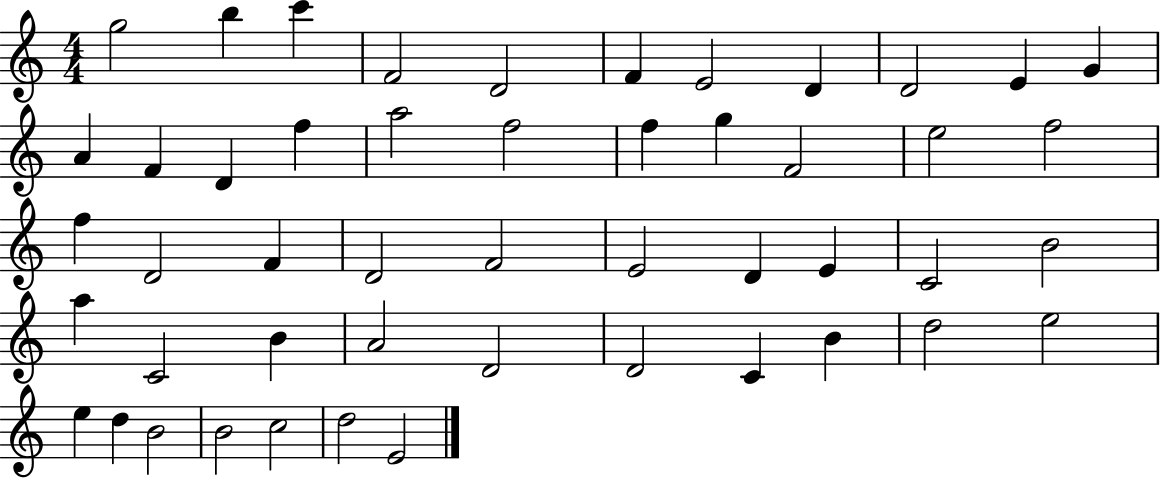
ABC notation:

X:1
T:
M:4/4
L:1/8
K:C
g4 b2 c'2 | F4 D4 | F2 E4 D2 | D4 E2 G2 |
A2 F2 D2 f2 | a4 f4 | f2 g2 F4 | e4 f4 |
f2 D4 F2 | D4 F4 | E4 D2 E2 | C4 B4 |
a2 C4 B2 | A4 D4 | D4 C2 B2 | d4 e4 |
e2 d2 B4 | B4 c4 | d4 E4 |]